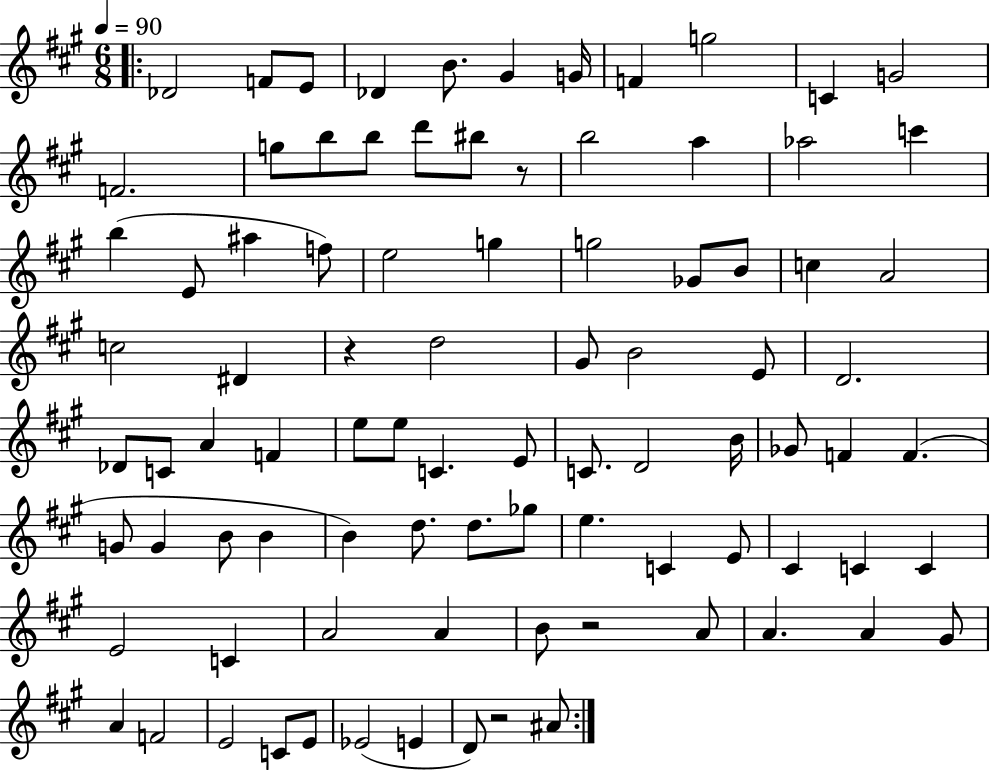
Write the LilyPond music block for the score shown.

{
  \clef treble
  \numericTimeSignature
  \time 6/8
  \key a \major
  \tempo 4 = 90
  \repeat volta 2 { \bar ".|:" des'2 f'8 e'8 | des'4 b'8. gis'4 g'16 | f'4 g''2 | c'4 g'2 | \break f'2. | g''8 b''8 b''8 d'''8 bis''8 r8 | b''2 a''4 | aes''2 c'''4 | \break b''4( e'8 ais''4 f''8) | e''2 g''4 | g''2 ges'8 b'8 | c''4 a'2 | \break c''2 dis'4 | r4 d''2 | gis'8 b'2 e'8 | d'2. | \break des'8 c'8 a'4 f'4 | e''8 e''8 c'4. e'8 | c'8. d'2 b'16 | ges'8 f'4 f'4.( | \break g'8 g'4 b'8 b'4 | b'4) d''8. d''8. ges''8 | e''4. c'4 e'8 | cis'4 c'4 c'4 | \break e'2 c'4 | a'2 a'4 | b'8 r2 a'8 | a'4. a'4 gis'8 | \break a'4 f'2 | e'2 c'8 e'8 | ees'2( e'4 | d'8) r2 ais'8 | \break }
}